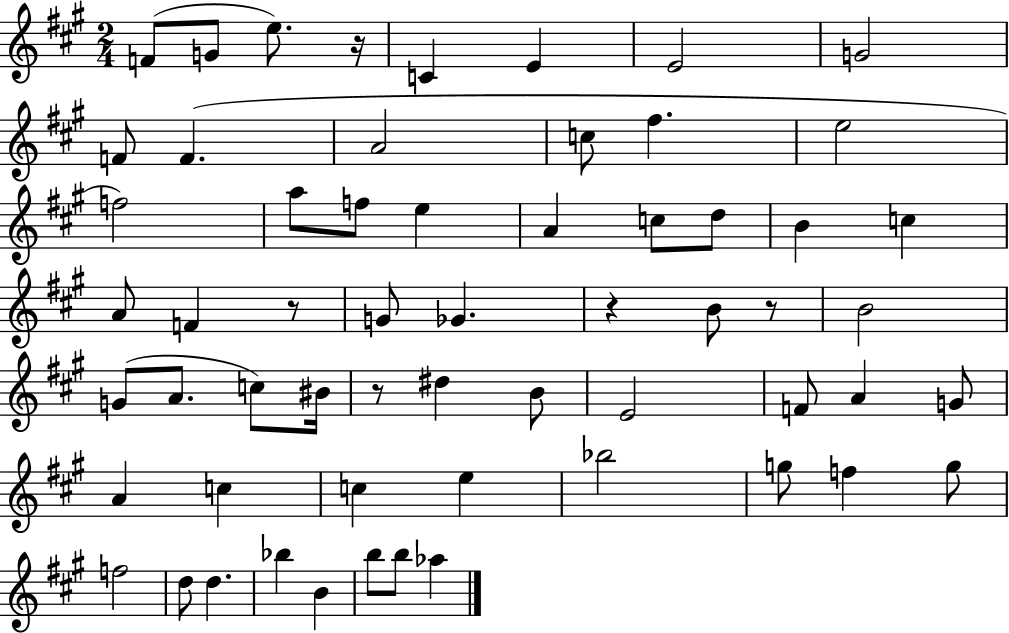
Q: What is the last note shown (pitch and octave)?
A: Ab5